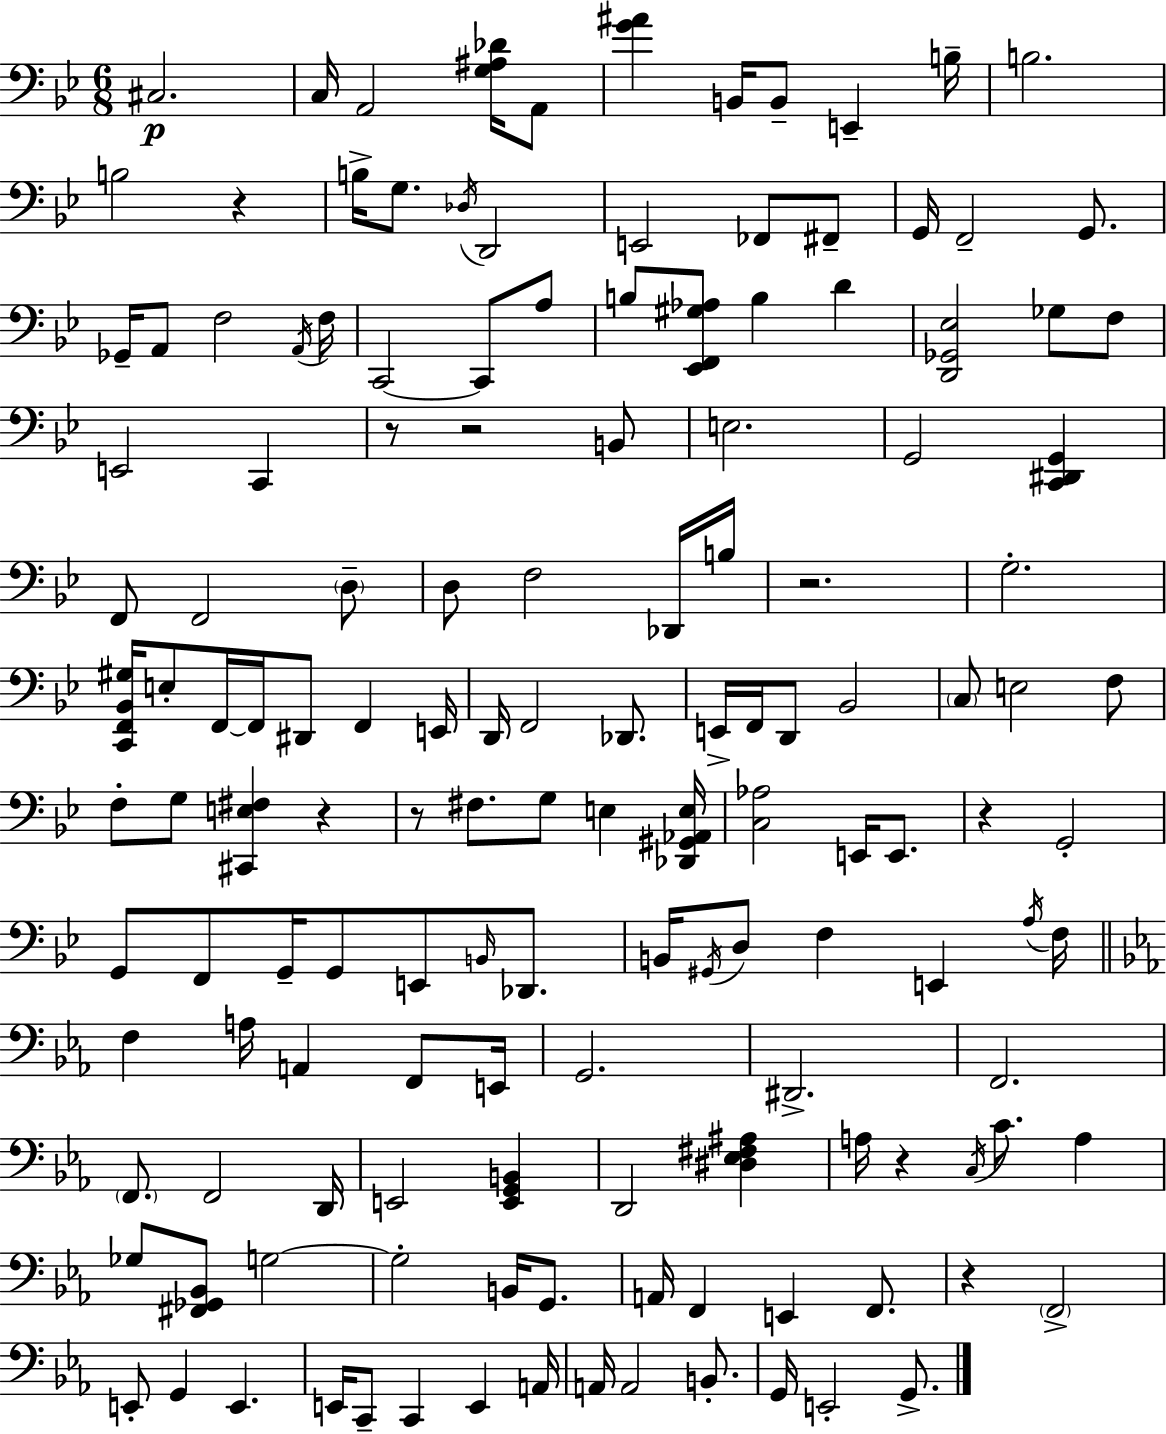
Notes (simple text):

C#3/h. C3/s A2/h [G3,A#3,Db4]/s A2/e [G4,A#4]/q B2/s B2/e E2/q B3/s B3/h. B3/h R/q B3/s G3/e. {Db3/s} D2/h E2/h Fb2/e F#2/e G2/s F2/h G2/e. Gb2/s A2/e F3/h {A2/s} F3/s C2/h C2/e A3/e B3/e [Eb2,F2,G#3,Ab3]/e B3/q D4/q [D2,Gb2,Eb3]/h Gb3/e F3/e E2/h C2/q R/e R/h B2/e E3/h. G2/h [C2,D#2,G2]/q F2/e F2/h D3/e D3/e F3/h Db2/s B3/s R/h. G3/h. [C2,F2,Bb2,G#3]/s E3/e F2/s F2/s D#2/e F2/q E2/s D2/s F2/h Db2/e. E2/s F2/s D2/e Bb2/h C3/e E3/h F3/e F3/e G3/e [C#2,E3,F#3]/q R/q R/e F#3/e. G3/e E3/q [Db2,G#2,Ab2,E3]/s [C3,Ab3]/h E2/s E2/e. R/q G2/h G2/e F2/e G2/s G2/e E2/e {B2/s} Db2/e. B2/s {G#2/s} D3/e F3/q E2/q {A3/s} F3/s F3/q A3/s A2/q F2/e E2/s G2/h. D#2/h. F2/h. F2/e. F2/h D2/s E2/h [E2,G2,B2]/q D2/h [D#3,Eb3,F#3,A#3]/q A3/s R/q {C3/s} C4/e. A3/q Gb3/e [F#2,Gb2,Bb2]/e G3/h G3/h B2/s G2/e. A2/s F2/q E2/q F2/e. R/q F2/h E2/e G2/q E2/q. E2/s C2/e C2/q E2/q A2/s A2/s A2/h B2/e. G2/s E2/h G2/e.